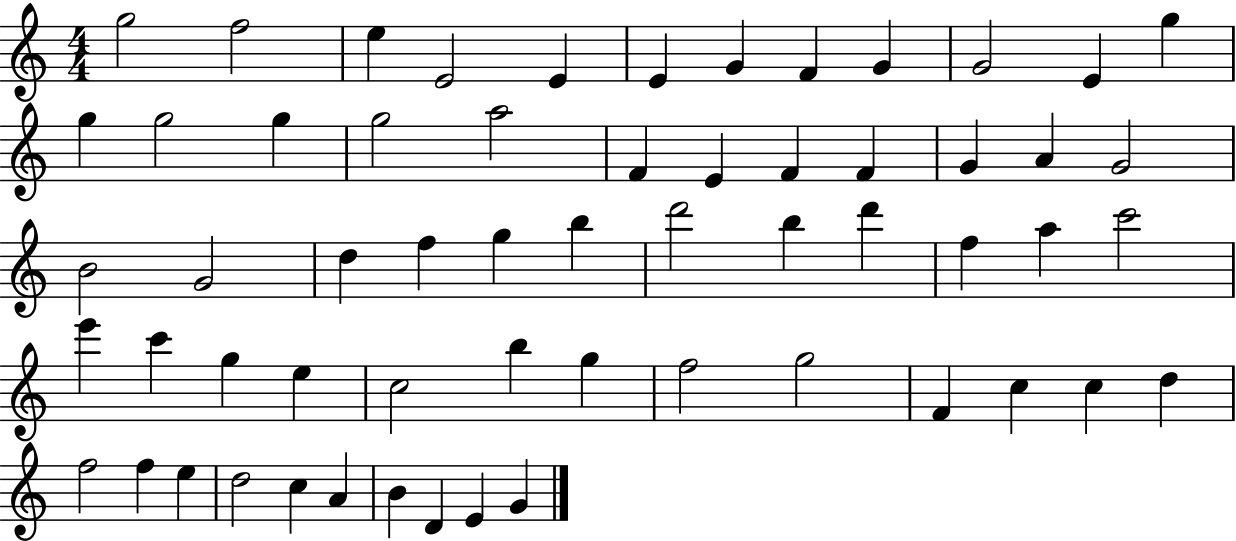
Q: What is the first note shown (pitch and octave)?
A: G5